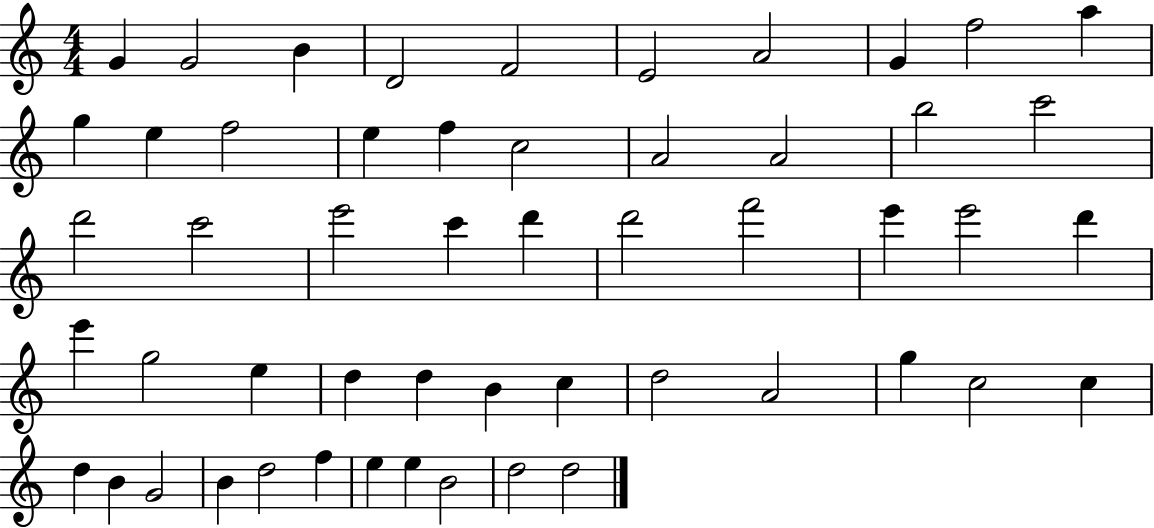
{
  \clef treble
  \numericTimeSignature
  \time 4/4
  \key c \major
  g'4 g'2 b'4 | d'2 f'2 | e'2 a'2 | g'4 f''2 a''4 | \break g''4 e''4 f''2 | e''4 f''4 c''2 | a'2 a'2 | b''2 c'''2 | \break d'''2 c'''2 | e'''2 c'''4 d'''4 | d'''2 f'''2 | e'''4 e'''2 d'''4 | \break e'''4 g''2 e''4 | d''4 d''4 b'4 c''4 | d''2 a'2 | g''4 c''2 c''4 | \break d''4 b'4 g'2 | b'4 d''2 f''4 | e''4 e''4 b'2 | d''2 d''2 | \break \bar "|."
}